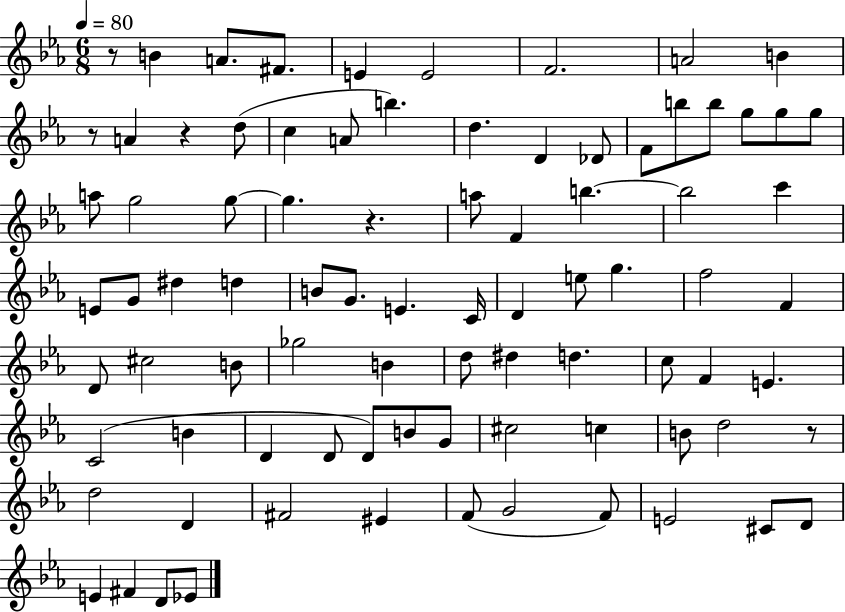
X:1
T:
M:6/8
L:1/8
Q:1/4=80
K:Eb
z =B2 =A3/2 ^F3/2 | =E2 =E4 | F6 | =A4 =B2 |
z =A2 z2 (d | c2 =A =b3) | d3 D2 _D | F =b =b g g g |
=a g4 g- | g3 z3 | =a F2 =b3- | =b4 c'2 |
=E G ^d2 =d2 | =B G3/2 =E3 C/2 | D2 =e g3 | f4 F2 |
D ^c4 =B | _g4 =B2 | d ^d2 =d3 | c F2 =E3 |
(C4 =B2 | D2 D D) =B G | ^c4 =c2 | =B d4 z |
d4 D2 | ^F4 ^E2 | (F G4 F) | =E4 ^C D |
=E2 ^F2 D _E |]